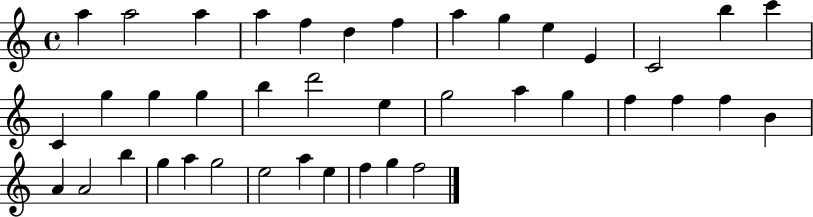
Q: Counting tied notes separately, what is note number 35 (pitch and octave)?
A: E5